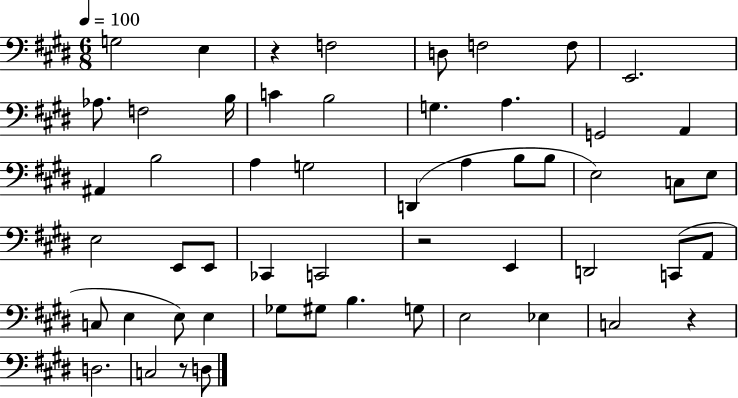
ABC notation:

X:1
T:
M:6/8
L:1/8
Q:1/4=100
K:E clef=bass
=G,4 E,2 | z2 =F,4 | =D, =F,4 =F, | E,,6 |
_A,3/2 =F,4 B,/2 | =C2 B,4 | =G,3 A,3 | =G,,4 A,,2 |
^A,,2 B,4 | A,2 =G,4 | (=D,,2 A,2 B, B, | E,4) =C, E, |
E,4 E,, E,, | _C,,2 =C,,4 | z4 E,,2 | =D,,4 (=C,, A,, |
=C, E,2 E,) E,2 | _G, ^G, B,3 =G, | E,4 _E,2 | =C,4 z2 |
=D,6 | =C,4 z =D, |]